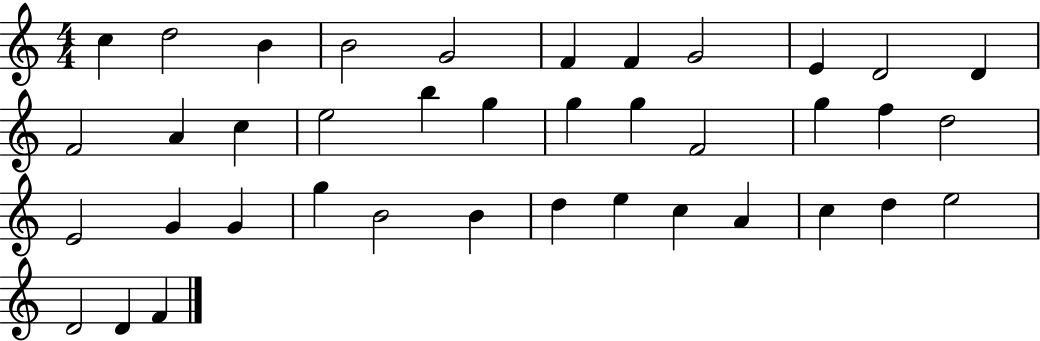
X:1
T:
M:4/4
L:1/8
K:C
c2 d4 B2 | B4 G4 | F2 F2 G4 | E2 D4 D2 |
F4 A2 c2 | e4 b2 g2 | g2 g2 F4 | g2 f2 d4 |
E4 G2 G2 | g2 B4 B2 | d2 e2 c2 A2 | c2 d2 e4 |
D4 D2 F2 |]